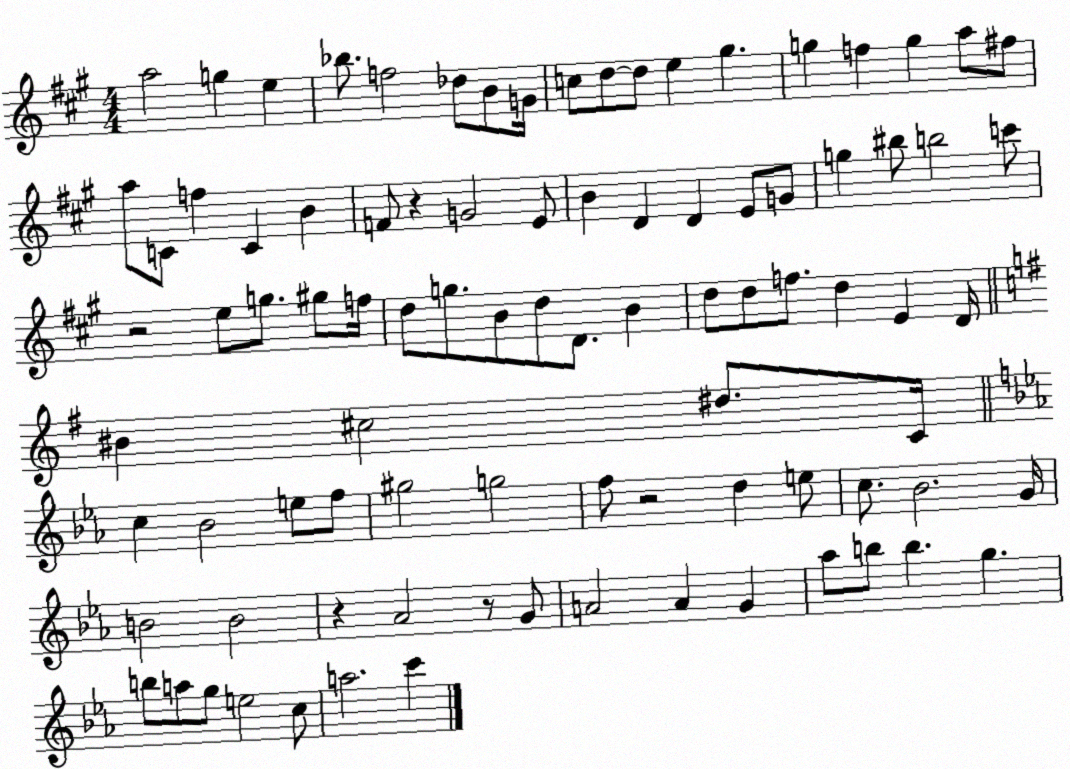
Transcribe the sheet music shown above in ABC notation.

X:1
T:
M:4/4
L:1/8
K:A
a4 =g2 e2 | _b3/2 =f4 _d =B =G/2 | =c d- d e2 g3 | =g2 =f2 =g2 a ^f |
a =C =f2 =C2 B2 | =F z2 =G4 E | B2 D2 D2 E =G | =g2 ^b =b4 =c' |
z4 e =g3/2 ^g =f/2 | d =g3/2 B d D3/2 B2 | d d =f3/2 d2 E2 D/2 ||
K:G
^B2 ^c4 ^d3/2 =C/2 ||
K:Eb
c2 B4 =e f | ^g4 =g4 | f z4 d2 =e | c3/2 B6 G/2 |
=B4 =B4 | z2 A4 z G | =A4 =A2 G2 | a =b =b3 g3 |
=b =a g =e4 c | =a6 c'2 |]